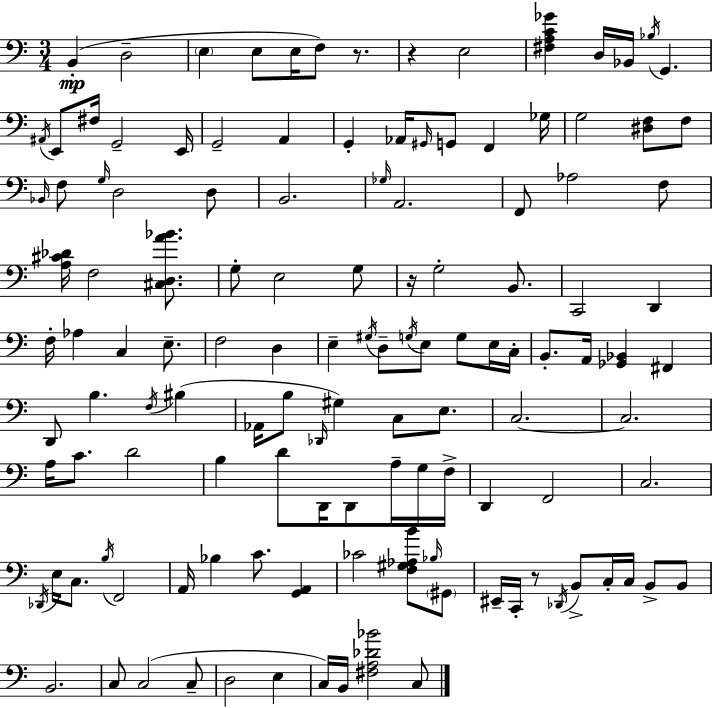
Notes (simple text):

B2/q D3/h E3/q E3/e E3/s F3/e R/e. R/q E3/h [F#3,A3,C4,Gb4]/q D3/s Bb2/s {Bb3/s} G2/q. {A#2/s} E2/e F#3/s G2/h E2/s G2/h A2/q G2/q Ab2/s {G#2/s} G2/e F2/q Gb3/s G3/h [D#3,F3]/e F3/e {Bb2/s} F3/e {G3/s} D3/h D3/e B2/h. {Gb3/s} A2/h. F2/e Ab3/h F3/e [A3,C#4,Db4]/s F3/h [C#3,D3,A4,Bb4]/e. G3/e E3/h G3/e R/s G3/h B2/e. C2/h D2/q F3/s Ab3/q C3/q E3/e. F3/h D3/q E3/q {G#3/s} D3/e {G3/s} E3/e G3/e E3/s C3/s B2/e. A2/s [Gb2,Bb2]/q F#2/q D2/e B3/q. {F3/s} B#3/q Ab2/s B3/e {Db2/s} G#3/q C3/e E3/e. C3/h. C3/h. A3/s C4/e. D4/h B3/q D4/e D2/s D2/e A3/s G3/s F3/s D2/q F2/h C3/h. {Db2/s} E3/s C3/e. {B3/s} F2/h A2/s Bb3/q C4/e. [G2,A2]/q Cb4/h [F3,G#3,Ab3,B4]/e {Bb3/s} G#2/e E#2/s C2/s R/e {Db2/s} B2/e C3/s C3/s B2/e B2/e B2/h. C3/e C3/h C3/e D3/h E3/q C3/s B2/s [F#3,A3,Db4,Bb4]/h C3/e